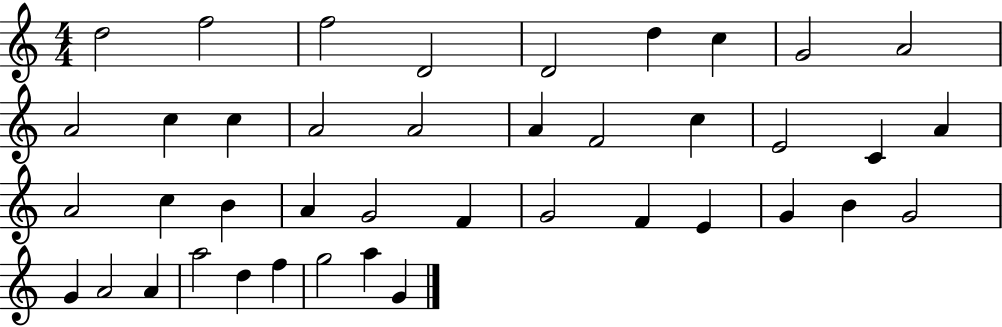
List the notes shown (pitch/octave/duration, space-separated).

D5/h F5/h F5/h D4/h D4/h D5/q C5/q G4/h A4/h A4/h C5/q C5/q A4/h A4/h A4/q F4/h C5/q E4/h C4/q A4/q A4/h C5/q B4/q A4/q G4/h F4/q G4/h F4/q E4/q G4/q B4/q G4/h G4/q A4/h A4/q A5/h D5/q F5/q G5/h A5/q G4/q